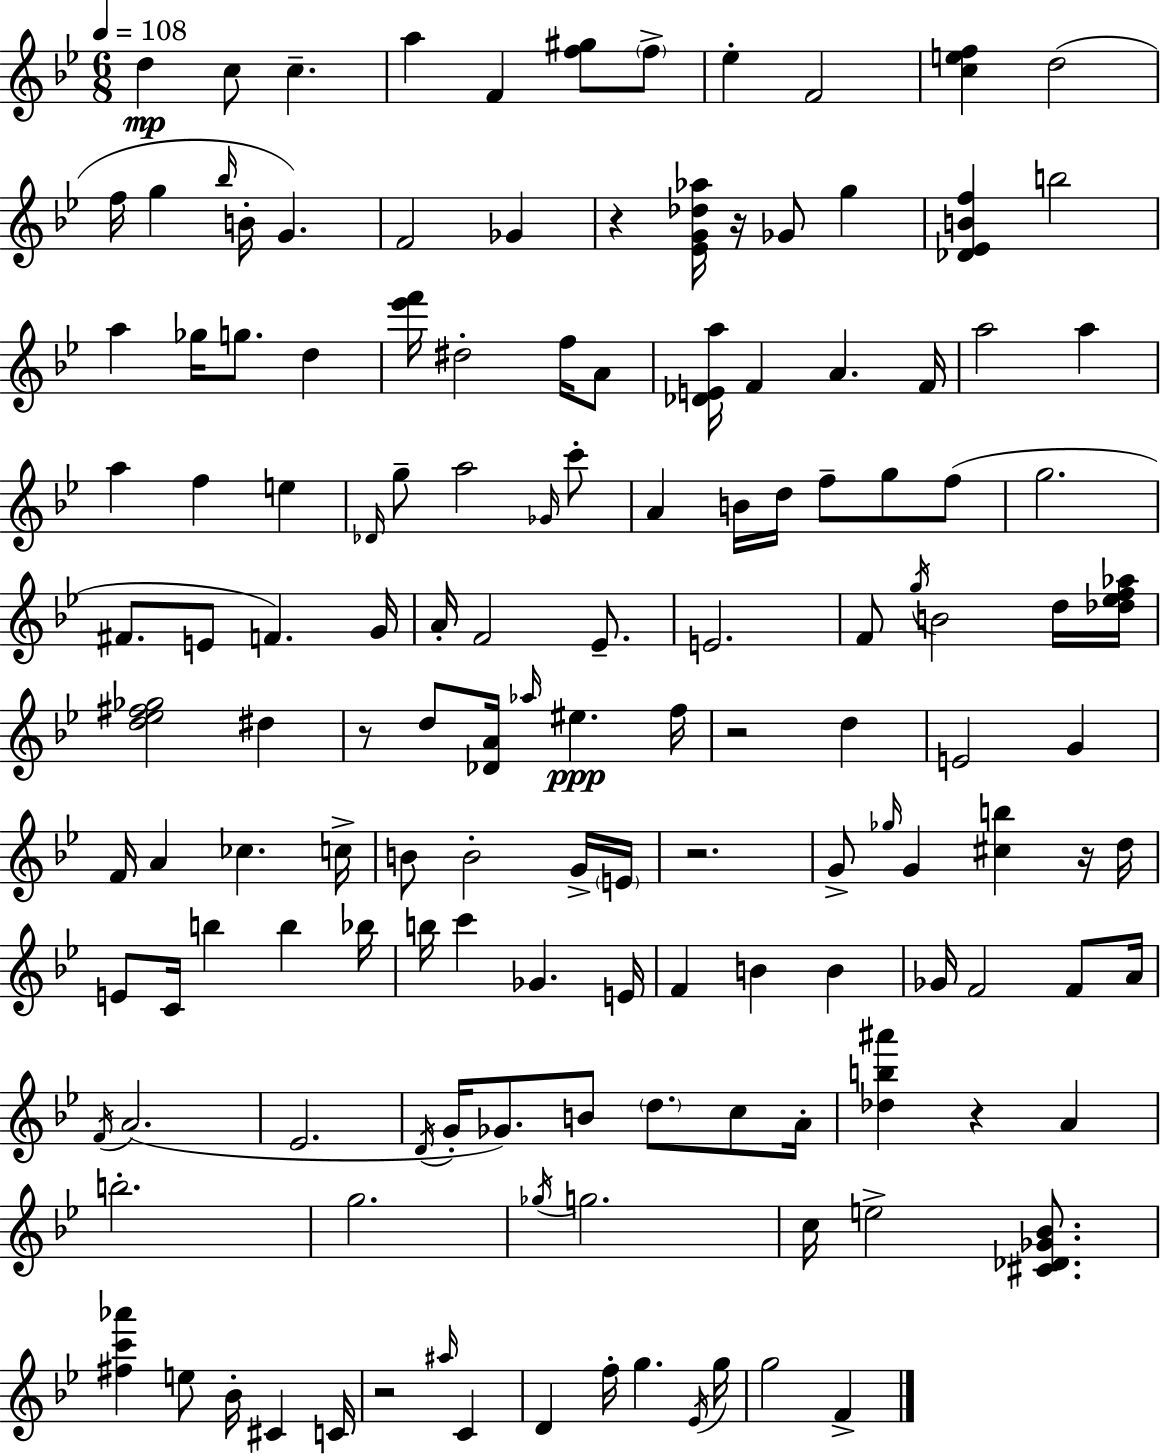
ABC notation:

X:1
T:
M:6/8
L:1/8
Q:1/4=108
K:Bb
!mp!d2 c !tenuto!c3 | a2 F2 [f^g] !accent!f | .e2 F4 | [c=ef]2 (d4 |
f/2 g2 {b/2} .=B/2 G3) | F4 _G2 | z2 [EG_d_a]/2 z/2 _G =g2 | [_DE=Bf]2 =b4 |
a2 _g/2 =g3/2 d2 | [e'f']/2 .^d4 f/2 A | [_D=Ea]/2 F2 A3 F/2 | a4 a2 |
a2 f2 =e2 | {_D/2} !tenuto!g a4 {_G/2} .c' | A2 =B/2 d/2 !tenuto!f g (f | g6 |
^F3/2 =E =F3) G/2 | .A/2 F4 !tenuto!E3/2 | =E6 | F {/g/2} =B4 d/2 [_def_a]/2 |
[de^f_g]4 ^d2 | z d [_DA]/2 {_a/2} !ppp!^e3 f/2 | z4 d2 | =E4 G2 |
F/2 A2 _c3 !accent!=c/2 | =B .=B4 !accent!G/2 =E/2 | z6 | !accent!G {_g/2} =G2 [^c=b]2 z/2 d/2 |
=E C/2 =b2 =b2 _b/2 | =b/2 c'2 _G3 =E/2 | F2 =B2 =B2 | _G/2 F4 F A/2 |
{/F/2} (A6 | E6 | {/D/2} .G/2 _G3/2) =B d3/2 c .A/2 | [_d=b^a']2 z2 =A2 |
.=b6 | g6 | {/_g/2} =g6 | c/2 !accent!=e4 [^C_D_GB]3/2 |
[^fc'_a']2 =e .B/2 ^C2 =C/2 | z4 {^a/2} C2 | D2 .f/2 g3 {/E/2} g/2 | g4 !accent!F2 |]